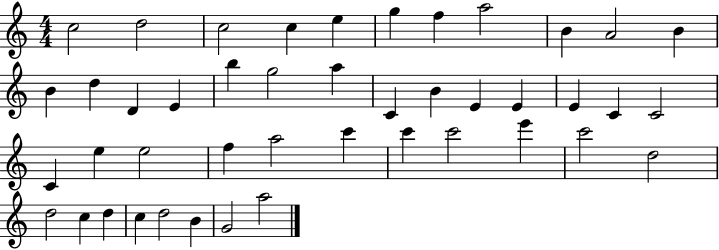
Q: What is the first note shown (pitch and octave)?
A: C5